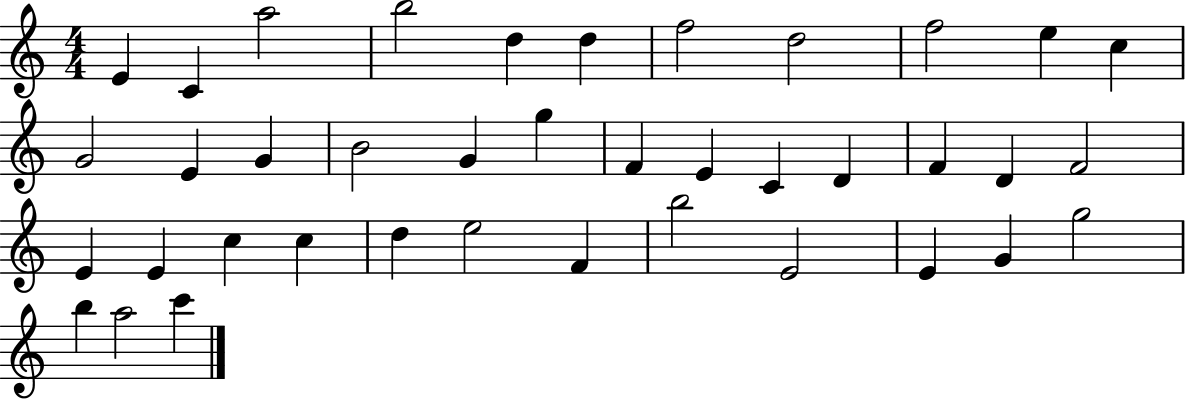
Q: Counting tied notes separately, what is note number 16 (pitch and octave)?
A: G4